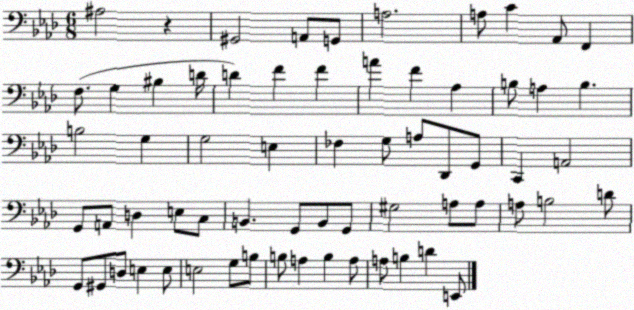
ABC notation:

X:1
T:
M:6/8
L:1/8
K:Ab clef=bass
^A,4 z2 | ^G,,4 =A,, =G,, | =A,6 | =A, C2 _A,, F,,2 |
(F,3/2 G,2 ^B,2 =D/2 | =D2) F2 F2 | =A2 F2 _A,2 | =B, =A,2 =B,3 |
=B,4 G,2 | G,4 =E,2 | _F,2 G, =A, D,, G,, | C,,2 =A,,4 |
G,, =A,, =D,2 =E, C, | =B,,3 G,, =B,, G,, | ^G,4 =A, =A, | =A, =B,4 =D |
G,, ^G,, =D, =E,2 =E, | =E,4 G, =B, | =B, =A,2 =B,2 =A, | =A, =B,2 =D2 =E,, |]